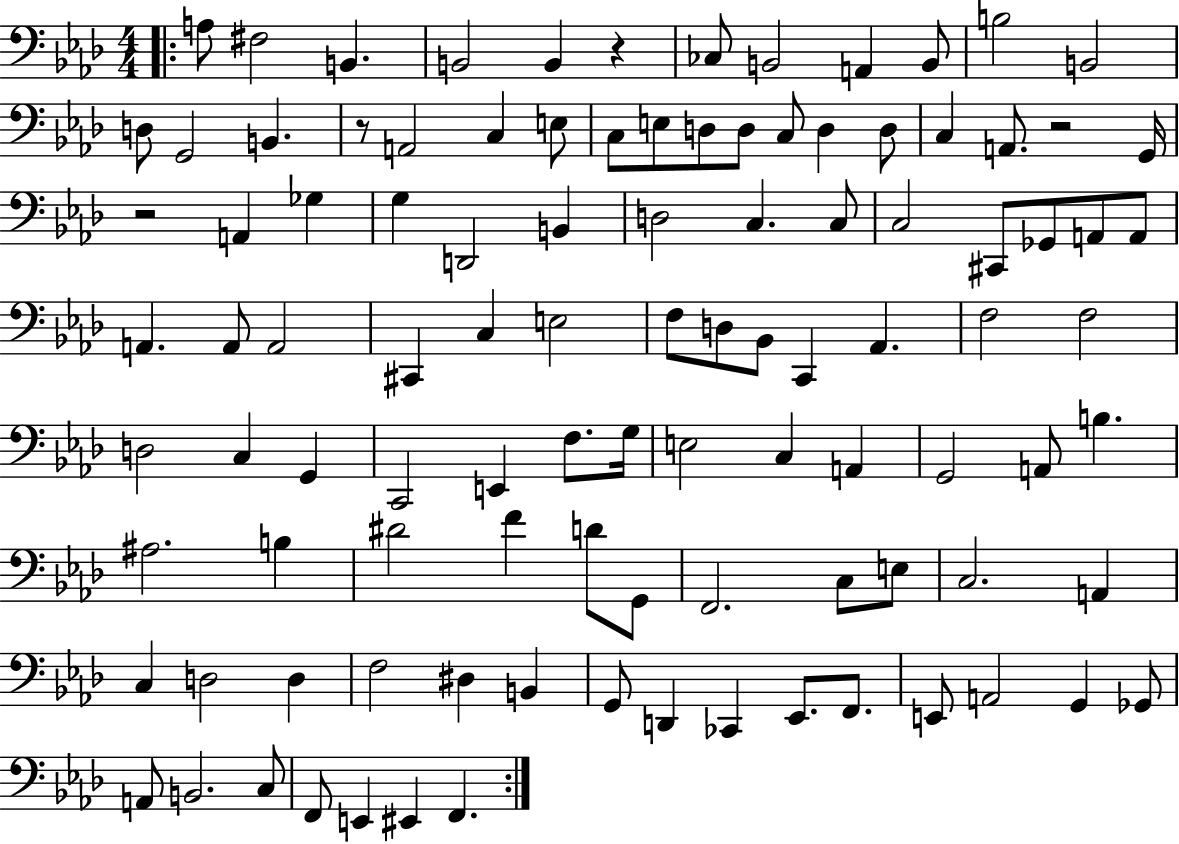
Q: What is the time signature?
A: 4/4